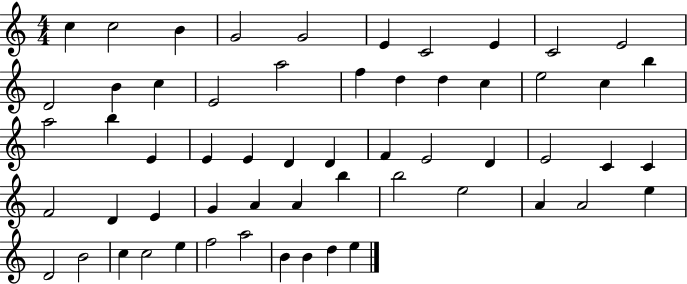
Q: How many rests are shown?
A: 0